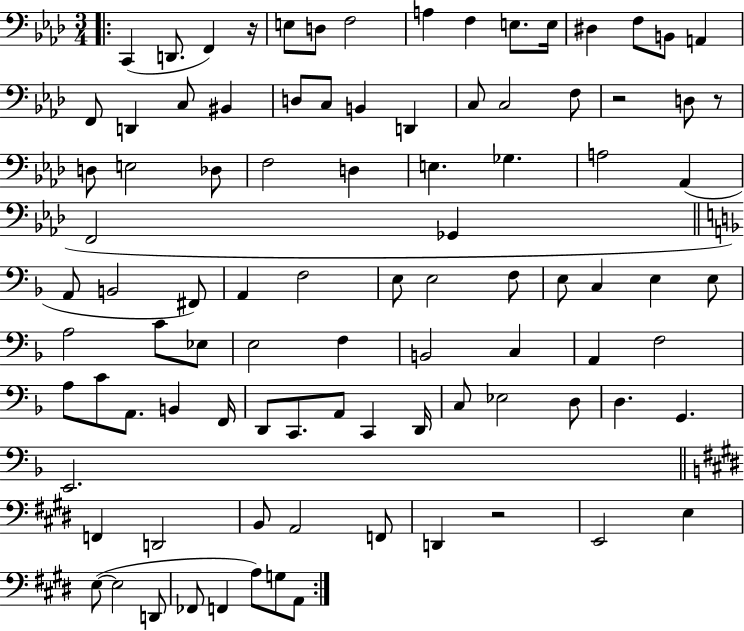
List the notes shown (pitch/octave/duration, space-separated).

C2/q D2/e. F2/q R/s E3/e D3/e F3/h A3/q F3/q E3/e. E3/s D#3/q F3/e B2/e A2/q F2/e D2/q C3/e B#2/q D3/e C3/e B2/q D2/q C3/e C3/h F3/e R/h D3/e R/e D3/e E3/h Db3/e F3/h D3/q E3/q. Gb3/q. A3/h Ab2/q F2/h Gb2/q A2/e B2/h F#2/e A2/q F3/h E3/e E3/h F3/e E3/e C3/q E3/q E3/e A3/h C4/e Eb3/e E3/h F3/q B2/h C3/q A2/q F3/h A3/e C4/e A2/e. B2/q F2/s D2/e C2/e. A2/e C2/q D2/s C3/e Eb3/h D3/e D3/q. G2/q. E2/h. F2/q D2/h B2/e A2/h F2/e D2/q R/h E2/h E3/q E3/e E3/h D2/e Fb2/e F2/q A3/e G3/e A2/e